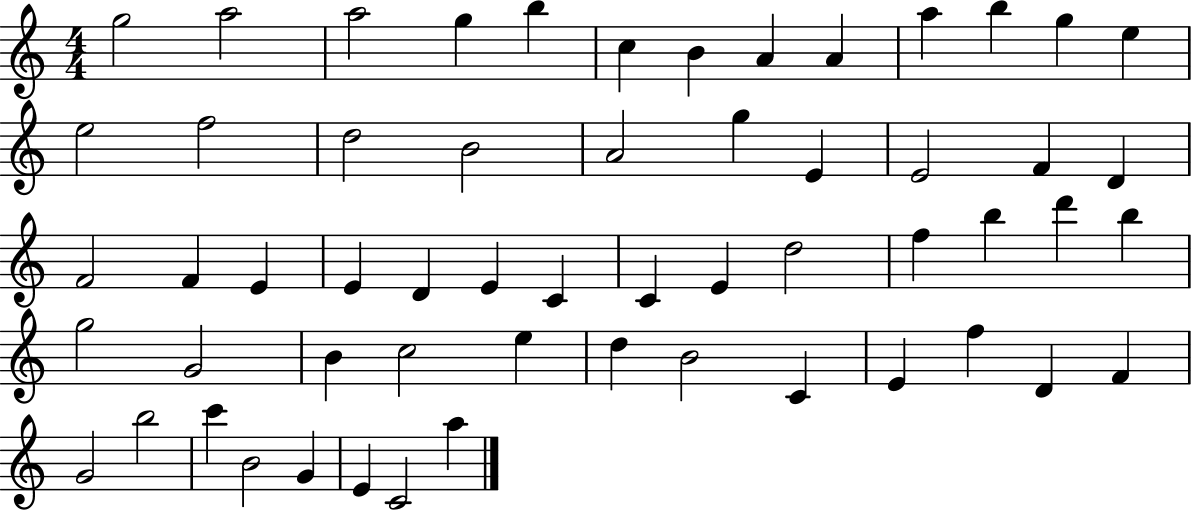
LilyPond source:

{
  \clef treble
  \numericTimeSignature
  \time 4/4
  \key c \major
  g''2 a''2 | a''2 g''4 b''4 | c''4 b'4 a'4 a'4 | a''4 b''4 g''4 e''4 | \break e''2 f''2 | d''2 b'2 | a'2 g''4 e'4 | e'2 f'4 d'4 | \break f'2 f'4 e'4 | e'4 d'4 e'4 c'4 | c'4 e'4 d''2 | f''4 b''4 d'''4 b''4 | \break g''2 g'2 | b'4 c''2 e''4 | d''4 b'2 c'4 | e'4 f''4 d'4 f'4 | \break g'2 b''2 | c'''4 b'2 g'4 | e'4 c'2 a''4 | \bar "|."
}